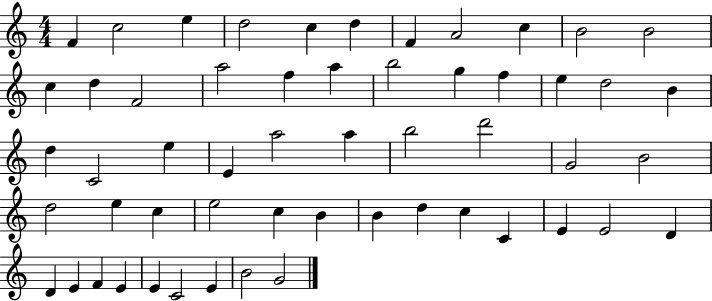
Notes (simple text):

F4/q C5/h E5/q D5/h C5/q D5/q F4/q A4/h C5/q B4/h B4/h C5/q D5/q F4/h A5/h F5/q A5/q B5/h G5/q F5/q E5/q D5/h B4/q D5/q C4/h E5/q E4/q A5/h A5/q B5/h D6/h G4/h B4/h D5/h E5/q C5/q E5/h C5/q B4/q B4/q D5/q C5/q C4/q E4/q E4/h D4/q D4/q E4/q F4/q E4/q E4/q C4/h E4/q B4/h G4/h